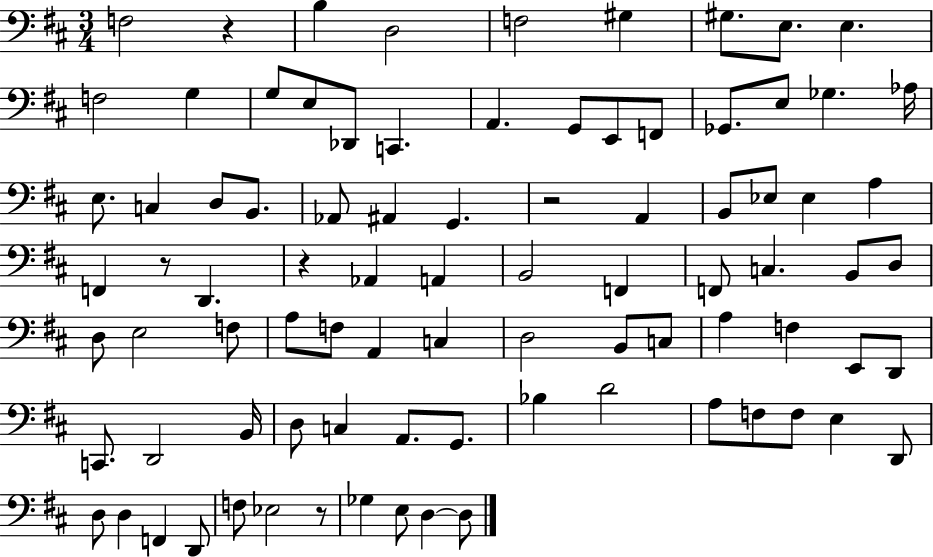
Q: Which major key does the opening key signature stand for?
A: D major